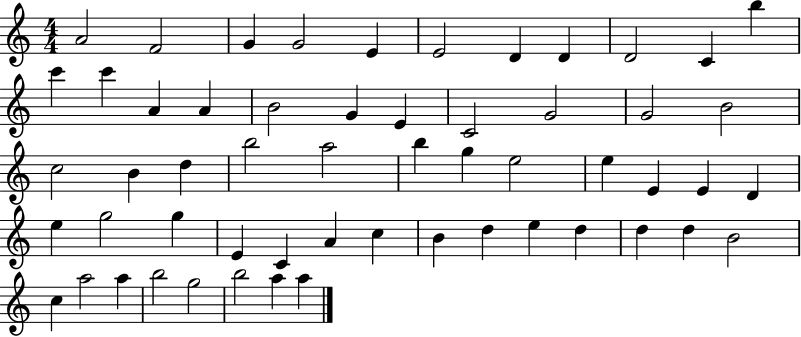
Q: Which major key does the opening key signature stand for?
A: C major